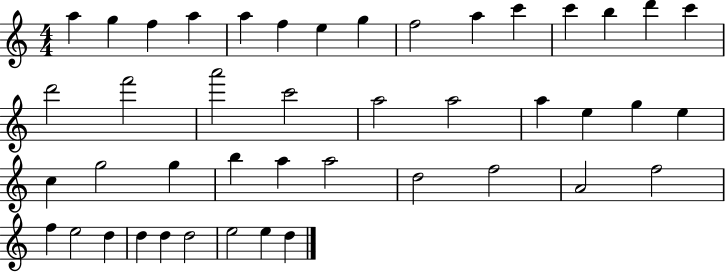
{
  \clef treble
  \numericTimeSignature
  \time 4/4
  \key c \major
  a''4 g''4 f''4 a''4 | a''4 f''4 e''4 g''4 | f''2 a''4 c'''4 | c'''4 b''4 d'''4 c'''4 | \break d'''2 f'''2 | a'''2 c'''2 | a''2 a''2 | a''4 e''4 g''4 e''4 | \break c''4 g''2 g''4 | b''4 a''4 a''2 | d''2 f''2 | a'2 f''2 | \break f''4 e''2 d''4 | d''4 d''4 d''2 | e''2 e''4 d''4 | \bar "|."
}